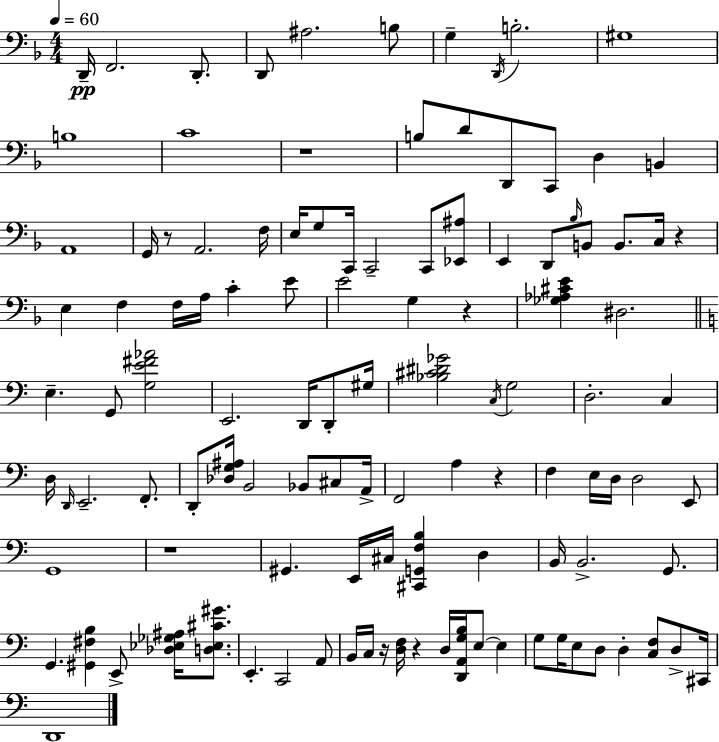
X:1
T:
M:4/4
L:1/8
Q:1/4=60
K:Dm clef=bass
!pp!!tenuto!D,,/2 F,,6 .D,,3/2 | D,, ^A,6 =B, | !tenuto!G,2 {/D,,/2} .=B,6 | ^G,8 |
=B,8 | C8 | z8 | =B, D D,, C,, D,2 =B,,2 |
A,,8 | G,,/2 z A,,6 F,/2 | E,/2 G, C,,/2 !tenuto!C,,4 C,, [_E,,^A,] | E,,2 D,, {B,/2} =B,, =B,,3/2 C,/2 z2 |
E,2 F,2 F,/2 A,/2 .C2 E | E4 G,2 z2 | [_G,_A,^CE]2 ^D,6 ||
K:C clef=bass
!tenuto!E,3 G,, [G,E^F_A]4 | E,,6 D,,/2 .D,, ^G,/2 | [_B,^C^D_G]4 {/=C,/2} =G,4 | .D,6 C,2 |
D,/2 {D,,/2} !tenuto!E,,6 .F,,3/2 | .D,, [_D,G,^A,]/2 B,,4 _B,, ^C, !accent!=A,,/2 | F,,4 A,2 z2 | F,2 E,/2 D,/2 D,4 E,, |
G,,8 | z8 | ^G,,3 E,,/2 ^C,/2 [^C,,=G,,F,B,]2 D,2 | B,,/2 !accent!B,,6 G,,3/2 |
G,,3 [^G,,^F,B,]2 !accent!E,, [_D,_E,_G,^A,]/2 [=D,_E,^C^G]3/2 | .E,,3 C,,4 A,, | B,,/2 C,/2 z/2 [D,F,]/2 z2 D,/2 [D,,A,,G,B,]/2 E,- E,2 | G, G,/2 E, D, .D,2 [C,F,] !accent!D, ^C,,/2 |
D,,8 |]